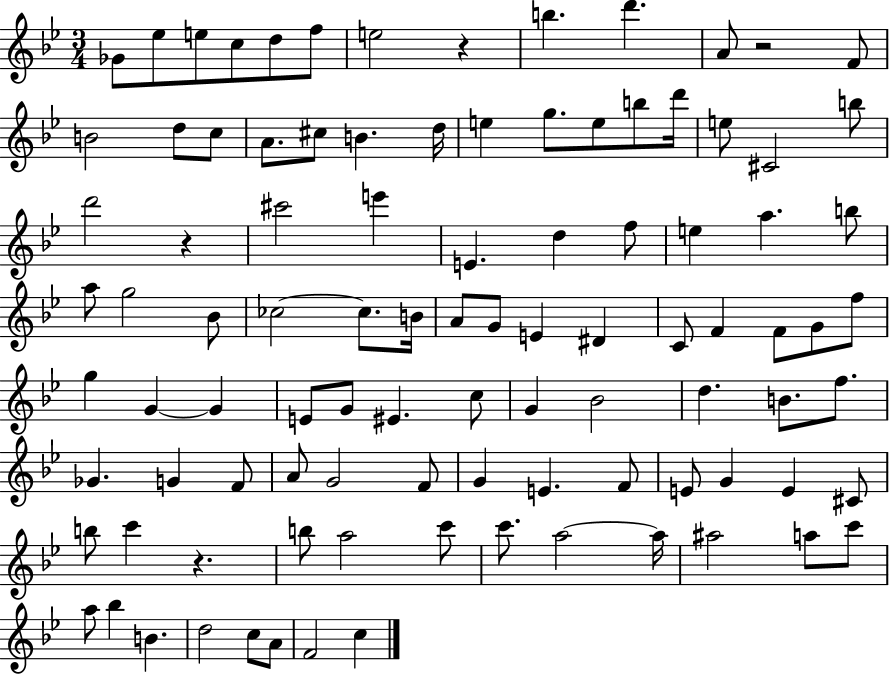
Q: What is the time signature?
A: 3/4